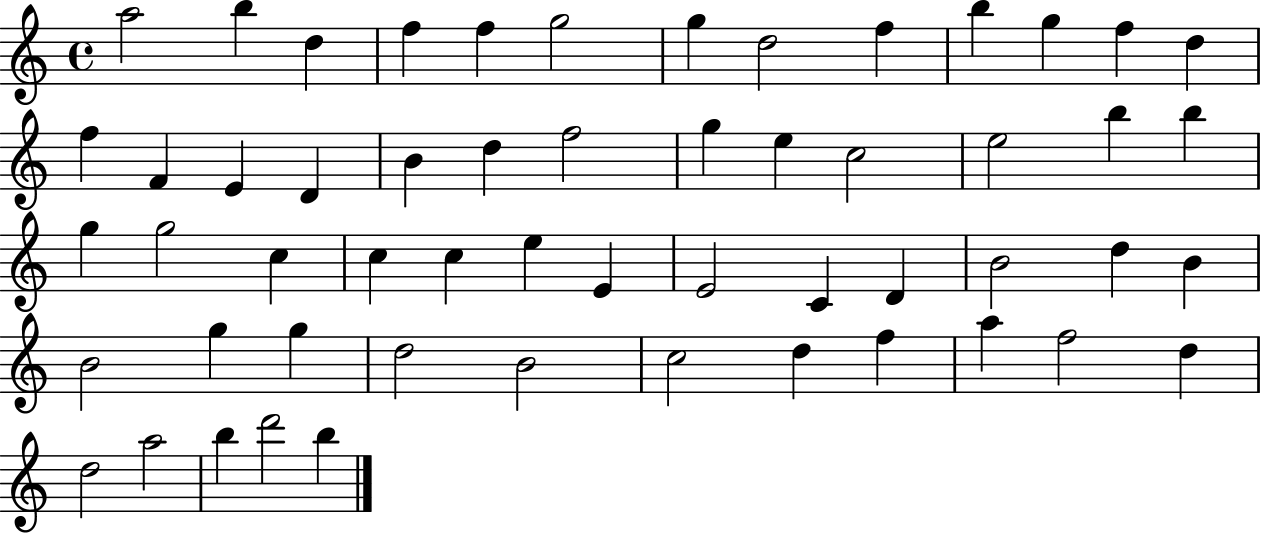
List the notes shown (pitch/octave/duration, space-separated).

A5/h B5/q D5/q F5/q F5/q G5/h G5/q D5/h F5/q B5/q G5/q F5/q D5/q F5/q F4/q E4/q D4/q B4/q D5/q F5/h G5/q E5/q C5/h E5/h B5/q B5/q G5/q G5/h C5/q C5/q C5/q E5/q E4/q E4/h C4/q D4/q B4/h D5/q B4/q B4/h G5/q G5/q D5/h B4/h C5/h D5/q F5/q A5/q F5/h D5/q D5/h A5/h B5/q D6/h B5/q